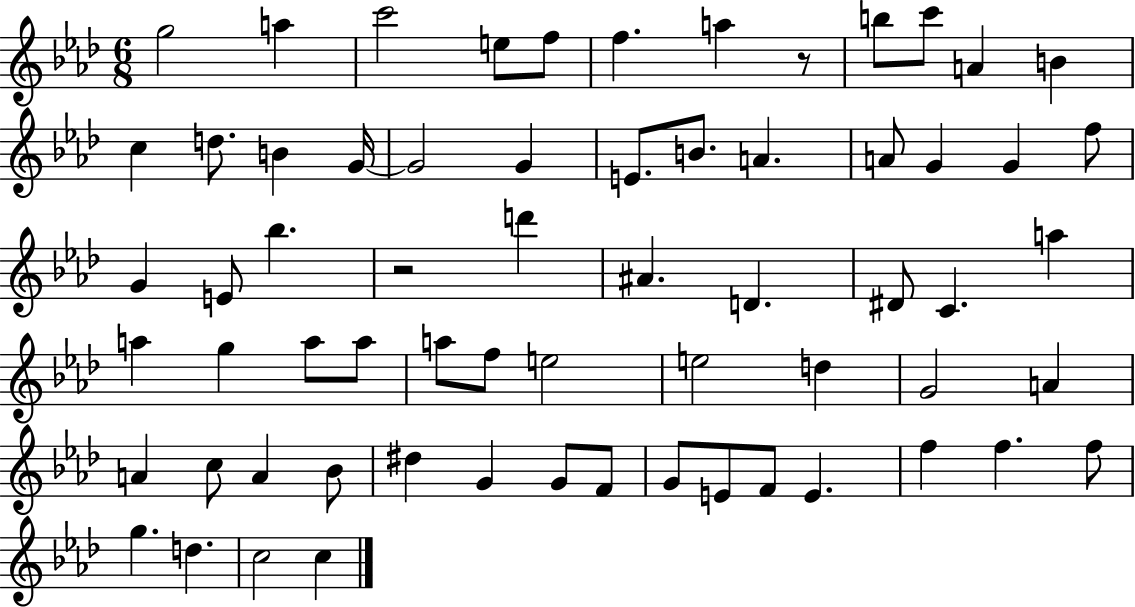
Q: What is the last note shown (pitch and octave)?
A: C5